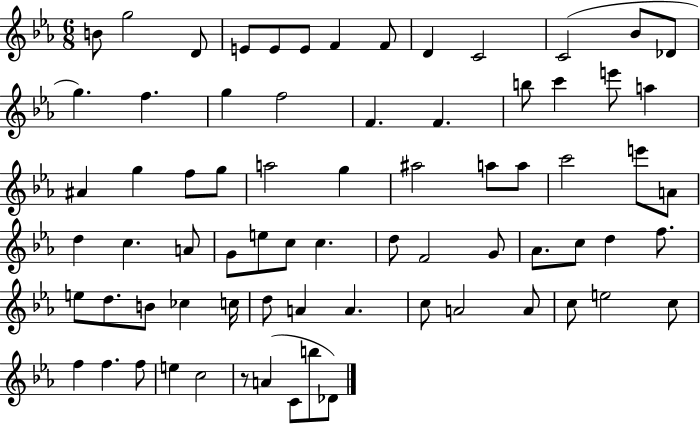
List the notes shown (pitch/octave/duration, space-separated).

B4/e G5/h D4/e E4/e E4/e E4/e F4/q F4/e D4/q C4/h C4/h Bb4/e Db4/e G5/q. F5/q. G5/q F5/h F4/q. F4/q. B5/e C6/q E6/e A5/q A#4/q G5/q F5/e G5/e A5/h G5/q A#5/h A5/e A5/e C6/h E6/e A4/e D5/q C5/q. A4/e G4/e E5/e C5/e C5/q. D5/e F4/h G4/e Ab4/e. C5/e D5/q F5/e. E5/e D5/e. B4/e Cb5/q C5/s D5/e A4/q A4/q. C5/e A4/h A4/e C5/e E5/h C5/e F5/q F5/q. F5/e E5/q C5/h R/e A4/q C4/e B5/e Db4/e